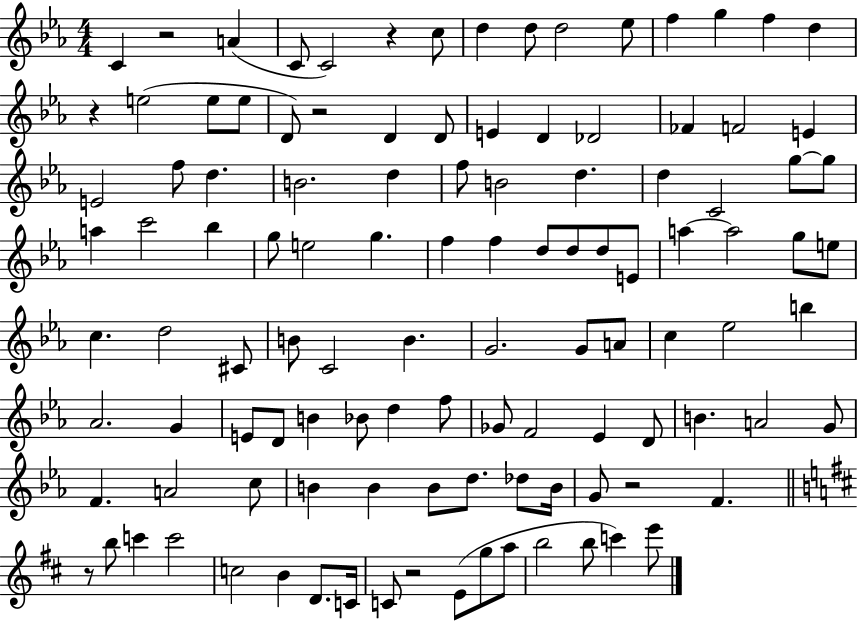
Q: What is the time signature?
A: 4/4